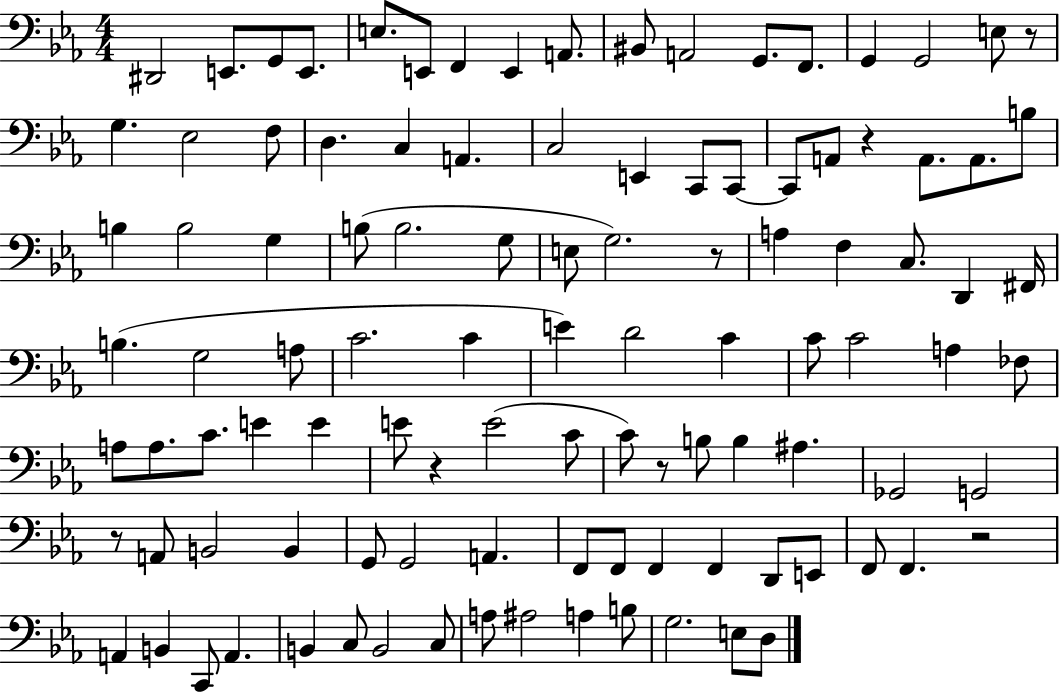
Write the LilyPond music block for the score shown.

{
  \clef bass
  \numericTimeSignature
  \time 4/4
  \key ees \major
  dis,2 e,8. g,8 e,8. | e8. e,8 f,4 e,4 a,8. | bis,8 a,2 g,8. f,8. | g,4 g,2 e8 r8 | \break g4. ees2 f8 | d4. c4 a,4. | c2 e,4 c,8 c,8~ | c,8 a,8 r4 a,8. a,8. b8 | \break b4 b2 g4 | b8( b2. g8 | e8 g2.) r8 | a4 f4 c8. d,4 fis,16 | \break b4.( g2 a8 | c'2. c'4 | e'4) d'2 c'4 | c'8 c'2 a4 fes8 | \break a8 a8. c'8. e'4 e'4 | e'8 r4 e'2( c'8 | c'8) r8 b8 b4 ais4. | ges,2 g,2 | \break r8 a,8 b,2 b,4 | g,8 g,2 a,4. | f,8 f,8 f,4 f,4 d,8 e,8 | f,8 f,4. r2 | \break a,4 b,4 c,8 a,4. | b,4 c8 b,2 c8 | a8 ais2 a4 b8 | g2. e8 d8 | \break \bar "|."
}